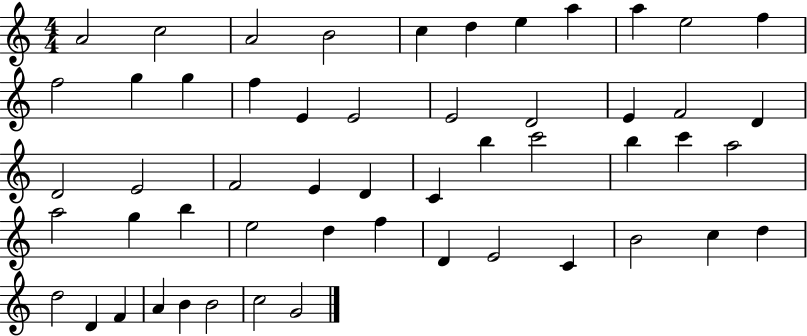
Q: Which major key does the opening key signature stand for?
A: C major